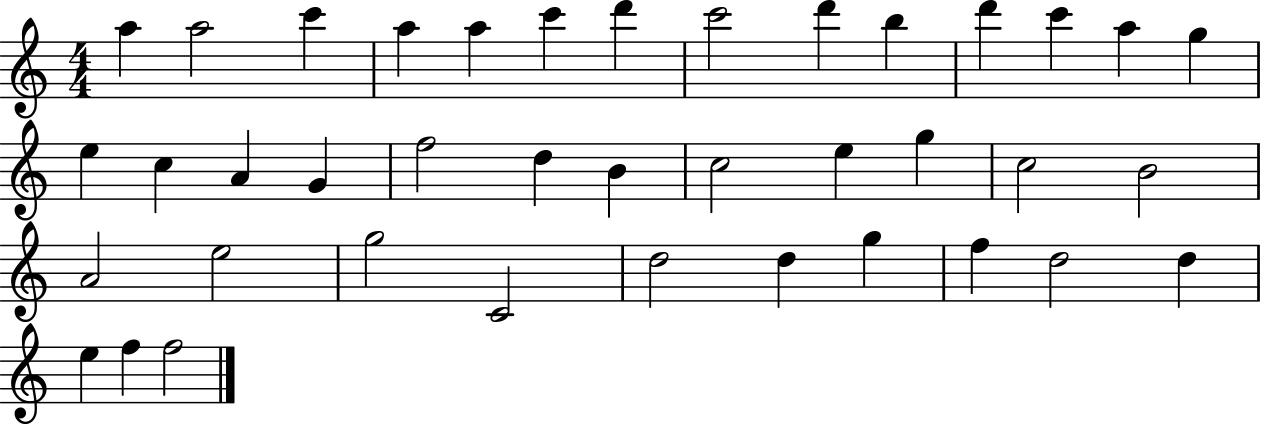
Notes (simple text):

A5/q A5/h C6/q A5/q A5/q C6/q D6/q C6/h D6/q B5/q D6/q C6/q A5/q G5/q E5/q C5/q A4/q G4/q F5/h D5/q B4/q C5/h E5/q G5/q C5/h B4/h A4/h E5/h G5/h C4/h D5/h D5/q G5/q F5/q D5/h D5/q E5/q F5/q F5/h